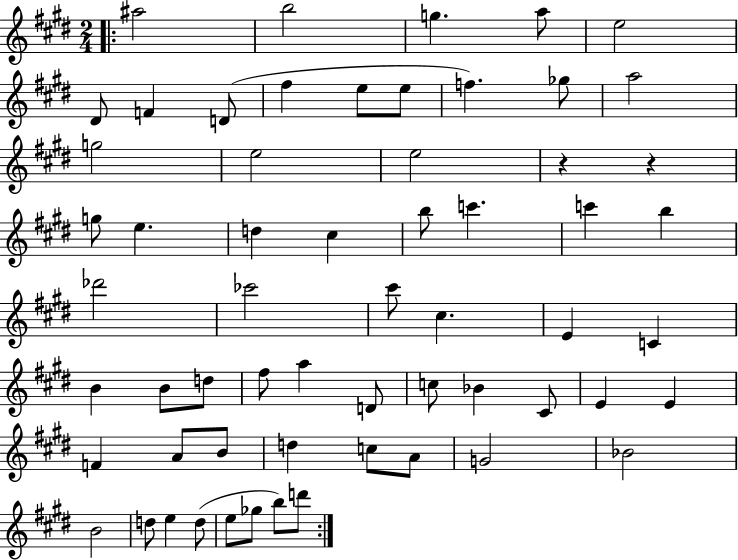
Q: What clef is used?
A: treble